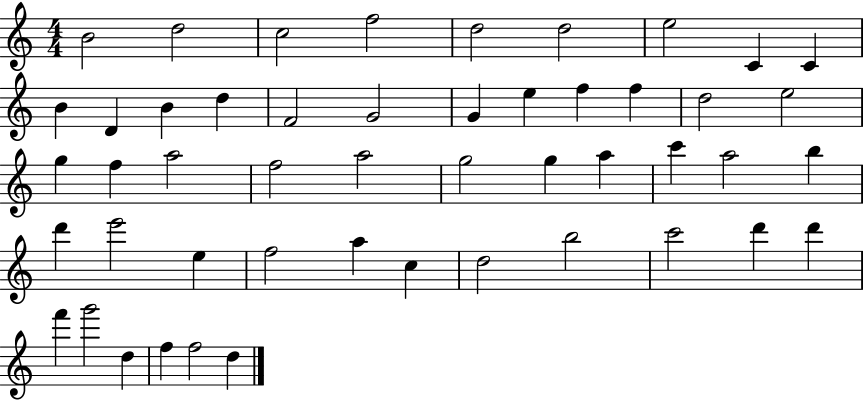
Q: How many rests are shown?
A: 0